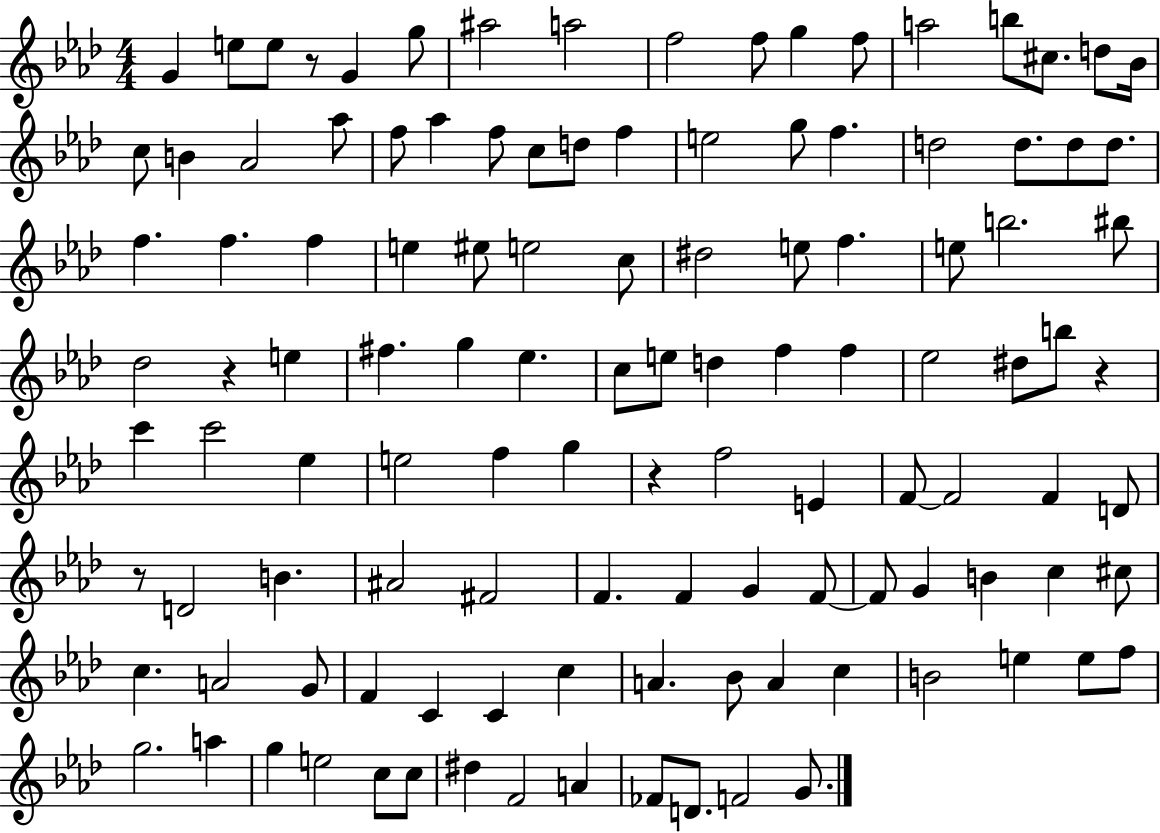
{
  \clef treble
  \numericTimeSignature
  \time 4/4
  \key aes \major
  g'4 e''8 e''8 r8 g'4 g''8 | ais''2 a''2 | f''2 f''8 g''4 f''8 | a''2 b''8 cis''8. d''8 bes'16 | \break c''8 b'4 aes'2 aes''8 | f''8 aes''4 f''8 c''8 d''8 f''4 | e''2 g''8 f''4. | d''2 d''8. d''8 d''8. | \break f''4. f''4. f''4 | e''4 eis''8 e''2 c''8 | dis''2 e''8 f''4. | e''8 b''2. bis''8 | \break des''2 r4 e''4 | fis''4. g''4 ees''4. | c''8 e''8 d''4 f''4 f''4 | ees''2 dis''8 b''8 r4 | \break c'''4 c'''2 ees''4 | e''2 f''4 g''4 | r4 f''2 e'4 | f'8~ f'2 f'4 d'8 | \break r8 d'2 b'4. | ais'2 fis'2 | f'4. f'4 g'4 f'8~ | f'8 g'4 b'4 c''4 cis''8 | \break c''4. a'2 g'8 | f'4 c'4 c'4 c''4 | a'4. bes'8 a'4 c''4 | b'2 e''4 e''8 f''8 | \break g''2. a''4 | g''4 e''2 c''8 c''8 | dis''4 f'2 a'4 | fes'8 d'8. f'2 g'8. | \break \bar "|."
}